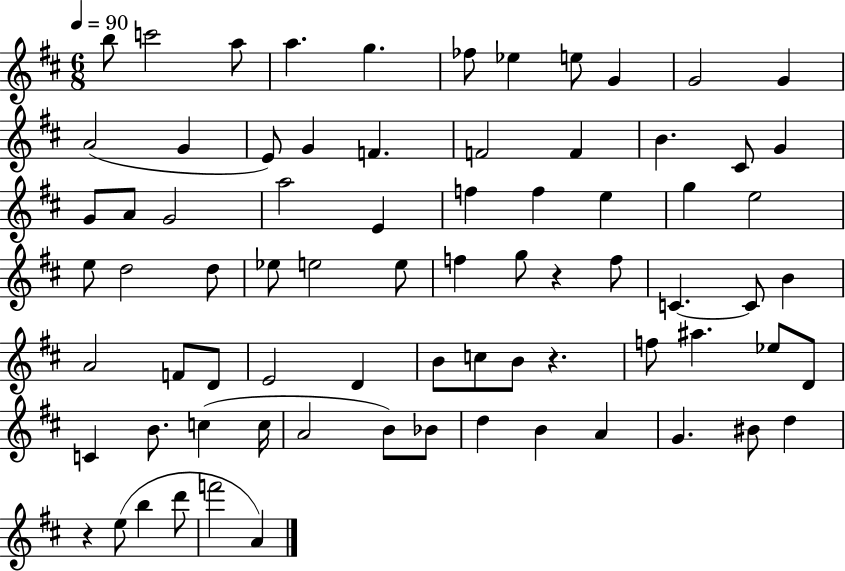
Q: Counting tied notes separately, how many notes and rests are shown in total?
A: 76